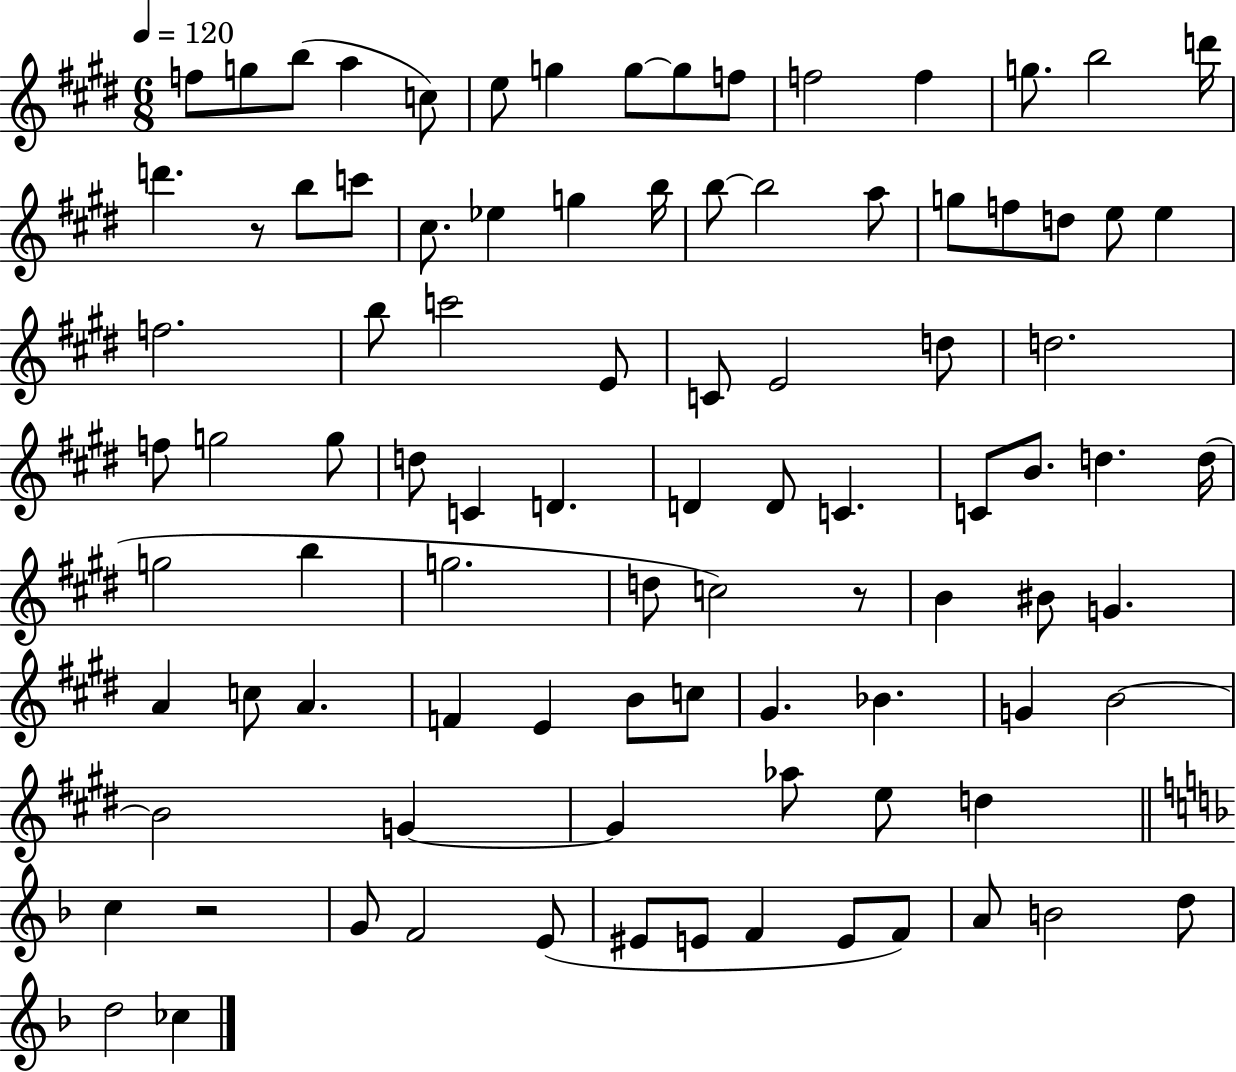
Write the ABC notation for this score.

X:1
T:
M:6/8
L:1/8
Q:1/4=120
K:E
=f =g (b a2 =c) | e =g2 =g- =g =f | =f4 =f2 | =g3/2 b4 =d'/2 |
=d'3 z b =c' | c3/2 _e2 =g2 b/2 | b- b4 a | =g =f =d e e2 |
=f6 | b =c'4 E | =C E4 =d | =d6 |
=f =g4 =g | =d =C2 =D3 | =D2 =D =C3 | =C B3/2 =d3 (=d/2 |
=g4 b2 | =g6 | =d =c4) z | B2 ^B =G3 |
A2 =c A3 | =F2 E2 B =c | G3 _B3 | =G2 B4- |
B4 =G2- | =G2 _a e =d2 ||
K:F
c2 z4 | G F4 (E | ^E =E F2 =E F) | A =B4 d |
d4 _c2 |]